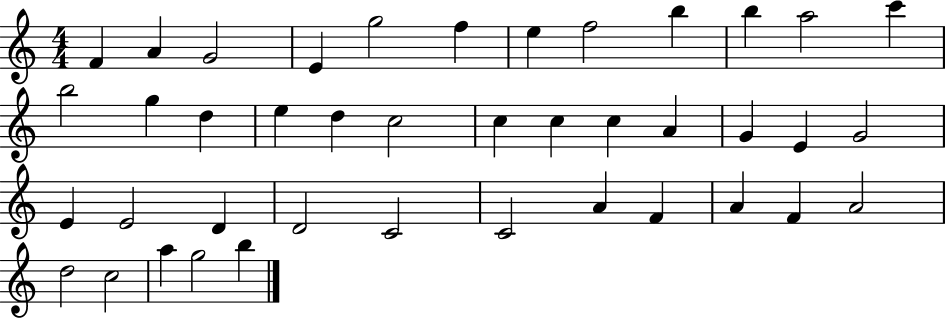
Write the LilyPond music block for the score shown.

{
  \clef treble
  \numericTimeSignature
  \time 4/4
  \key c \major
  f'4 a'4 g'2 | e'4 g''2 f''4 | e''4 f''2 b''4 | b''4 a''2 c'''4 | \break b''2 g''4 d''4 | e''4 d''4 c''2 | c''4 c''4 c''4 a'4 | g'4 e'4 g'2 | \break e'4 e'2 d'4 | d'2 c'2 | c'2 a'4 f'4 | a'4 f'4 a'2 | \break d''2 c''2 | a''4 g''2 b''4 | \bar "|."
}